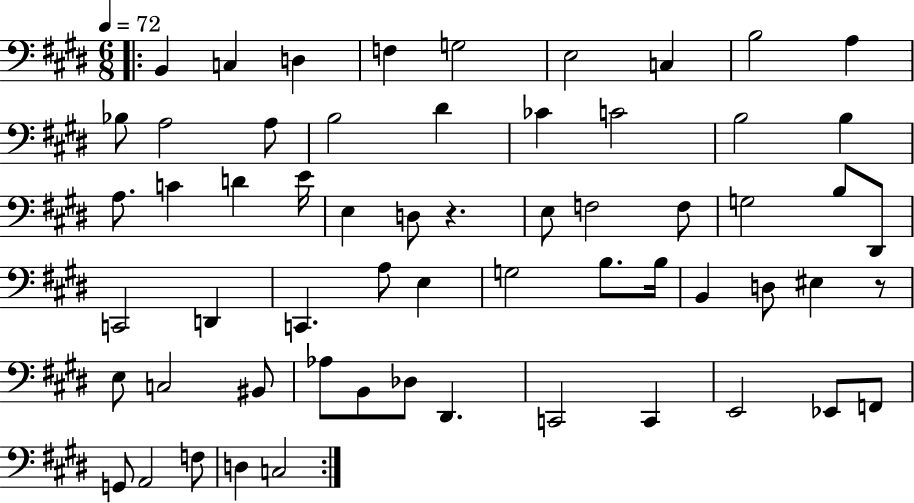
X:1
T:
M:6/8
L:1/8
Q:1/4=72
K:E clef=bass
|: B,,2 =C,2 =D,2 | =F,2 =G,4 | E,4 =C,2 | B,4 A,2 |
_B, A,4 A, | B,4 D2 | _C2 =C4 | B,4 B,2 |
A,3/2 =C2 =D2 E/2 | E,2 =D, z3 | E, =F,4 =F, | =G,4 B, D,, |
=C,,4 =D,,2 | =C,,3 A, E,2 | =G,4 B,3/2 B,/2 | B,,2 =D, ^E,2 z |
E, =C,4 ^B,, | _A, B,, _D, ^D,,3 | =C,,4 =C,,2 | E,,4 _E,, =F,, |
=G,, A,,4 =F, | =D,2 =C,4 :|